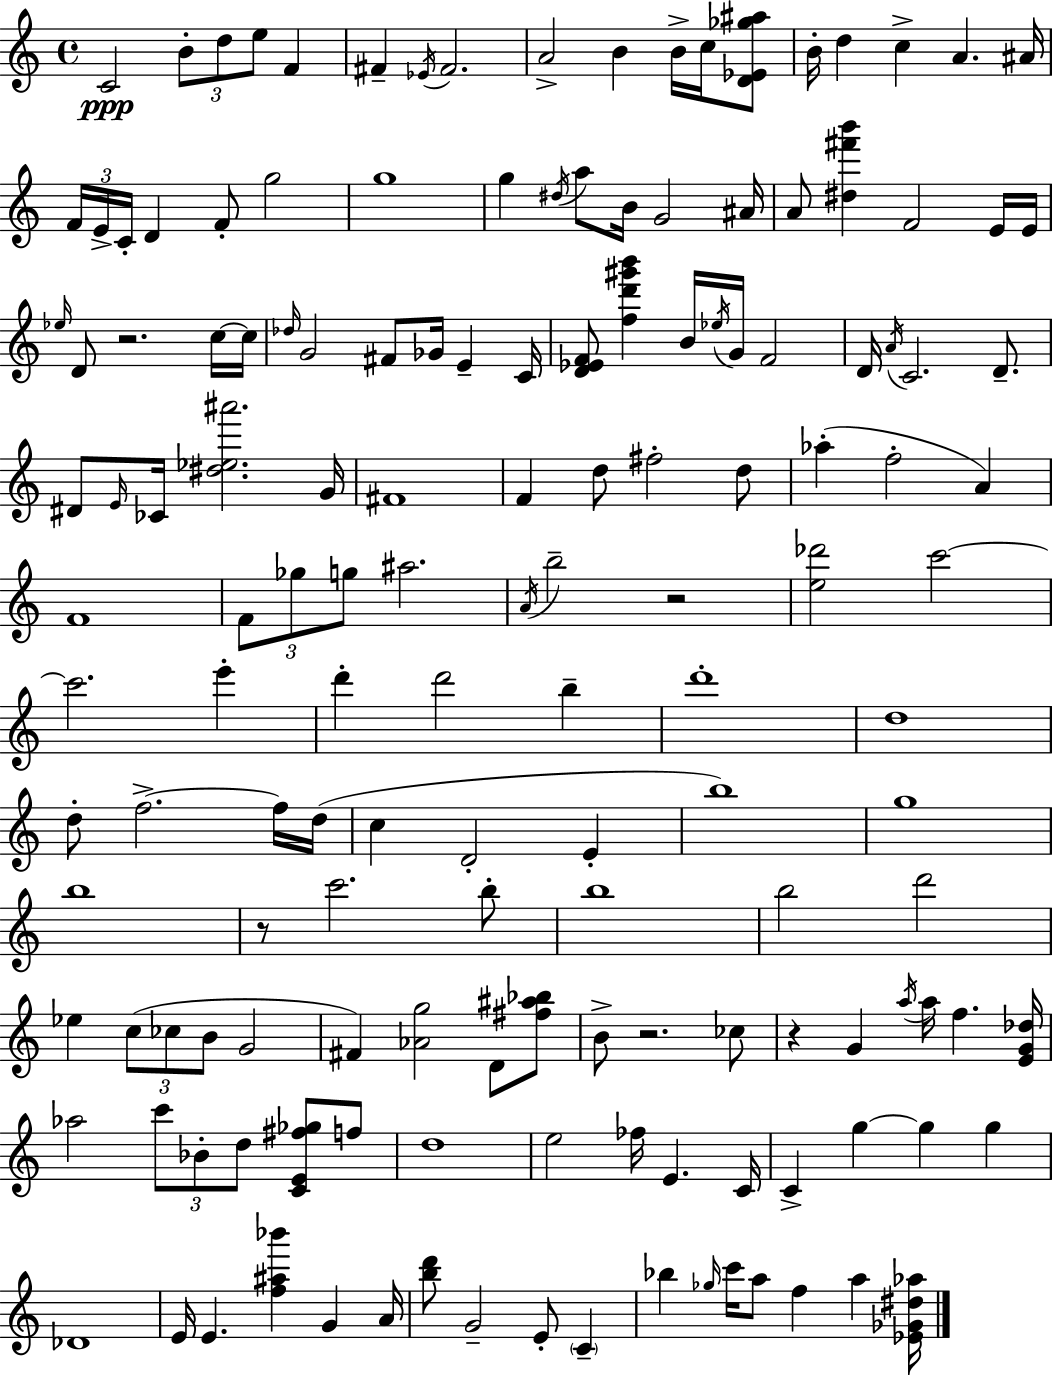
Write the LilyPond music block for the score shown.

{
  \clef treble
  \time 4/4
  \defaultTimeSignature
  \key c \major
  c'2\ppp \tuplet 3/2 { b'8-. d''8 e''8 } f'4 | fis'4-- \acciaccatura { ees'16 } fis'2. | a'2-> b'4 b'16-> c''16 <d' ees' ges'' ais''>8 | b'16-. d''4 c''4-> a'4. ais'16 | \break \tuplet 3/2 { f'16 e'16-> c'16-. } d'4 f'8-. g''2 | g''1 | g''4 \acciaccatura { dis''16 } a''8 b'16 g'2 ais'16 | a'8 <dis'' fis''' b'''>4 f'2 e'16 e'16 | \break \grace { ees''16 } d'8 r2. c''16~ c''16 | \grace { des''16 } g'2 fis'8 ges'16 e'4-- c'16 | <d' ees' f'>8 <f'' d''' gis''' b'''>4 b'16 \acciaccatura { ees''16 } g'16 f'2 | d'16 \acciaccatura { a'16 } c'2. d'8.-- | \break dis'8 \grace { e'16 } ces'16 <dis'' ees'' ais'''>2. g'16 | fis'1 | f'4 d''8 fis''2-. d''8 | aes''4-.( f''2-. a'4) | \break f'1 | \tuplet 3/2 { f'8 ges''8 g''8 } ais''2. | \acciaccatura { a'16 } b''2-- r2 | <e'' des'''>2 c'''2~ | \break c'''2. e'''4-. | d'''4-. d'''2 b''4-- | d'''1-. | d''1 | \break d''8-. f''2.->~ f''16 d''16( | c''4 d'2-. e'4-. | b''1) | g''1 | \break b''1 | r8 c'''2. b''8-. | b''1 | b''2 d'''2 | \break ees''4 \tuplet 3/2 { c''8( ces''8 b'8 } g'2 | fis'4) <aes' g''>2 d'8 <fis'' ais'' bes''>8 | b'8-> r2. ces''8 | r4 g'4 \acciaccatura { a''16 } a''16 f''4. <e' g' des''>16 | \break aes''2 \tuplet 3/2 { c'''8 bes'8-. d''8 } <c' e' fis'' ges''>8 f''8 | d''1 | e''2 fes''16 e'4. c'16 | c'4-> g''4~ g''4 g''4 | \break des'1 | e'16 e'4. <f'' ais'' bes'''>4 g'4 a'16 | <b'' d'''>8 g'2-- e'8-. \parenthesize c'4-- | bes''4 \grace { ges''16 } c'''16 a''8 f''4 a''4 <ees' ges' dis'' aes''>16 | \break \bar "|."
}